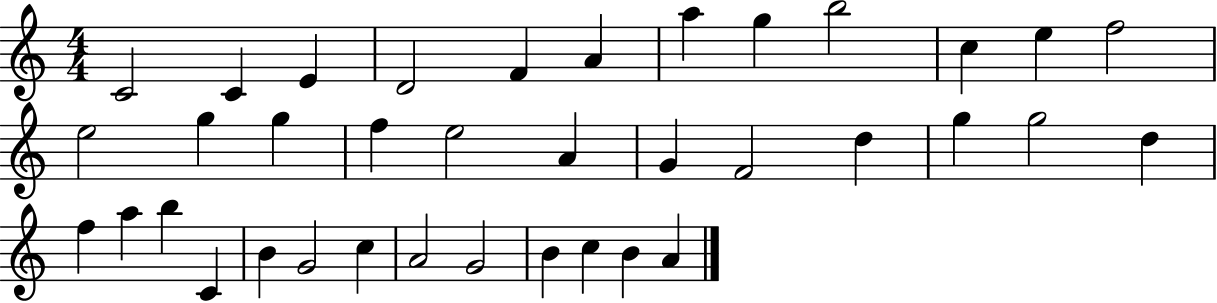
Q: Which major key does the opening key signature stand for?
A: C major